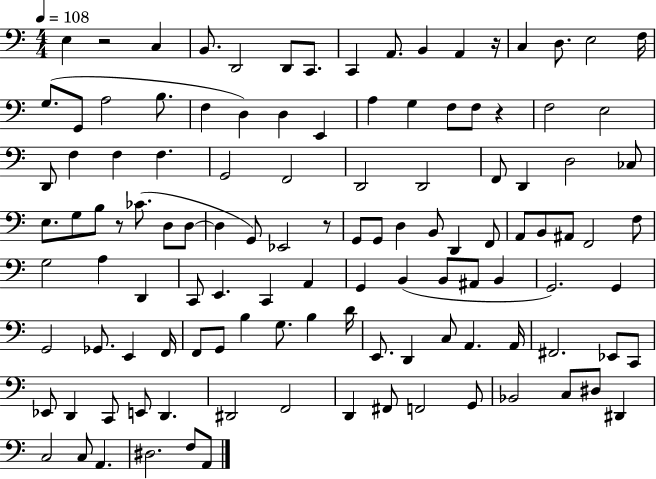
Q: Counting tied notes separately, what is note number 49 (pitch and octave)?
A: Eb2